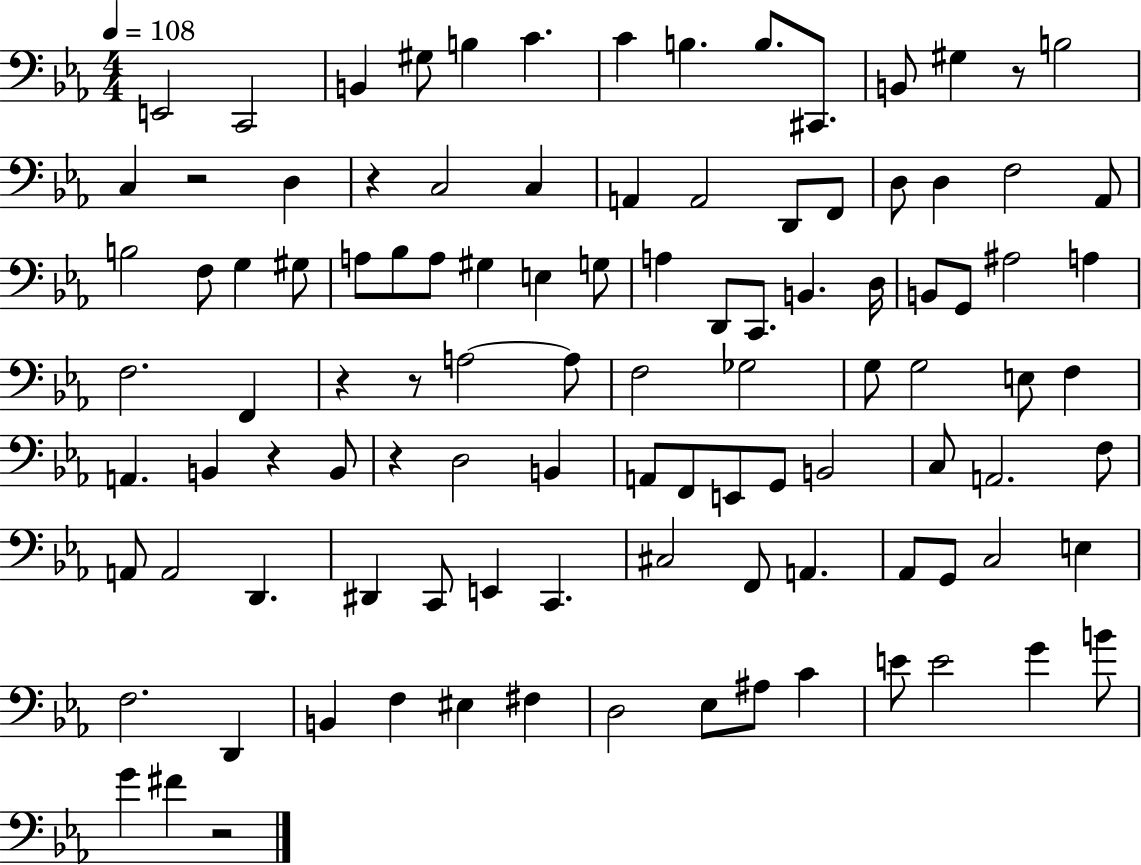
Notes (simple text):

E2/h C2/h B2/q G#3/e B3/q C4/q. C4/q B3/q. B3/e. C#2/e. B2/e G#3/q R/e B3/h C3/q R/h D3/q R/q C3/h C3/q A2/q A2/h D2/e F2/e D3/e D3/q F3/h Ab2/e B3/h F3/e G3/q G#3/e A3/e Bb3/e A3/e G#3/q E3/q G3/e A3/q D2/e C2/e. B2/q. D3/s B2/e G2/e A#3/h A3/q F3/h. F2/q R/q R/e A3/h A3/e F3/h Gb3/h G3/e G3/h E3/e F3/q A2/q. B2/q R/q B2/e R/q D3/h B2/q A2/e F2/e E2/e G2/e B2/h C3/e A2/h. F3/e A2/e A2/h D2/q. D#2/q C2/e E2/q C2/q. C#3/h F2/e A2/q. Ab2/e G2/e C3/h E3/q F3/h. D2/q B2/q F3/q E#3/q F#3/q D3/h Eb3/e A#3/e C4/q E4/e E4/h G4/q B4/e G4/q F#4/q R/h